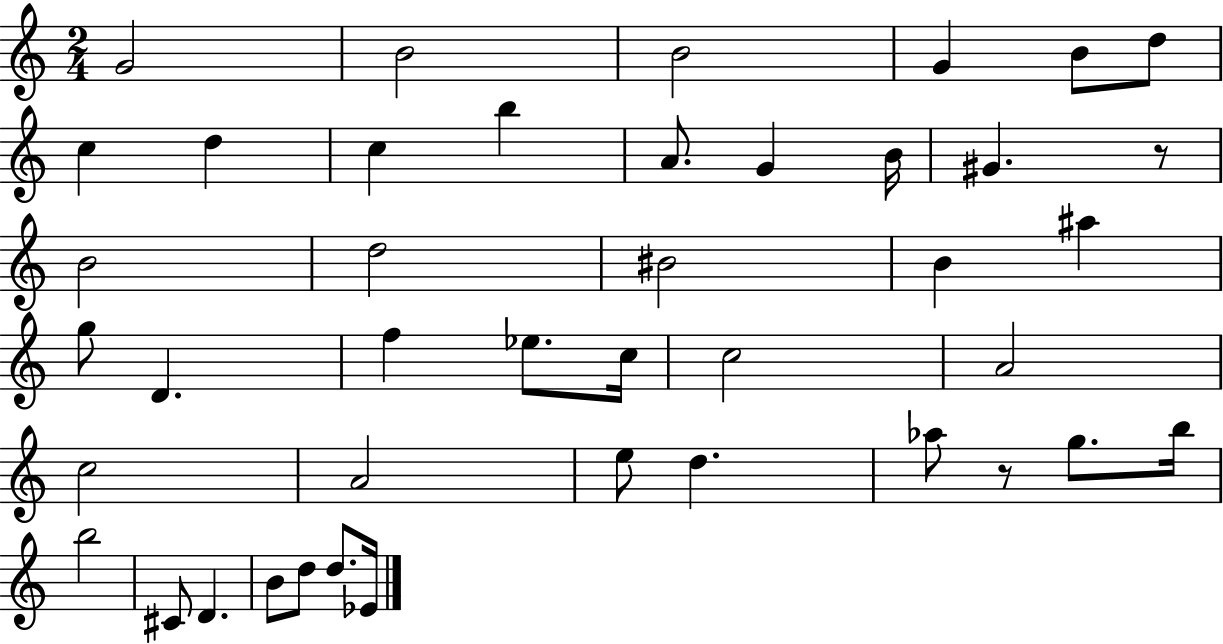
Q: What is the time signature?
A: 2/4